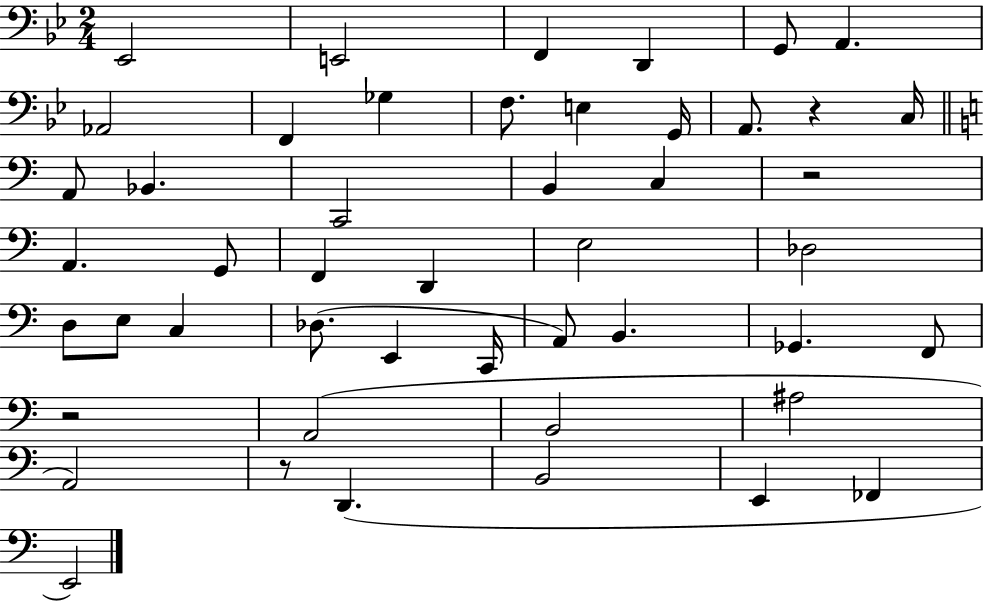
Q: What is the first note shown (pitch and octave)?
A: Eb2